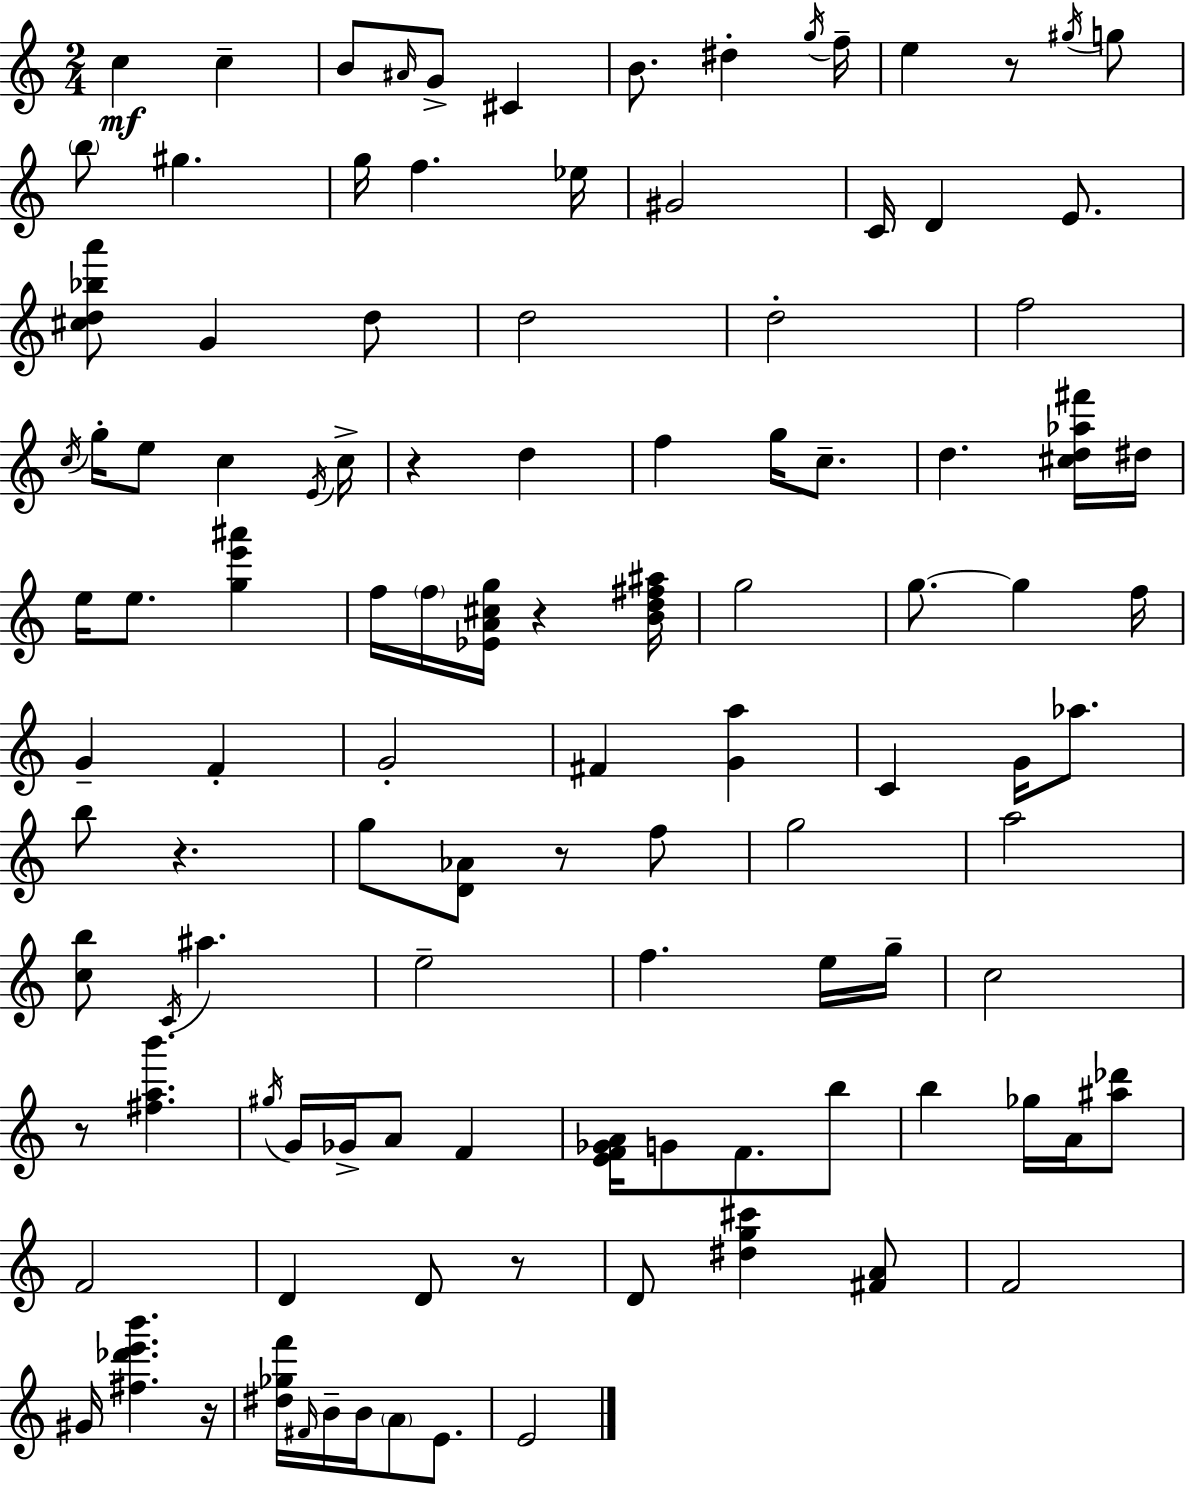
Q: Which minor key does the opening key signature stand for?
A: A minor